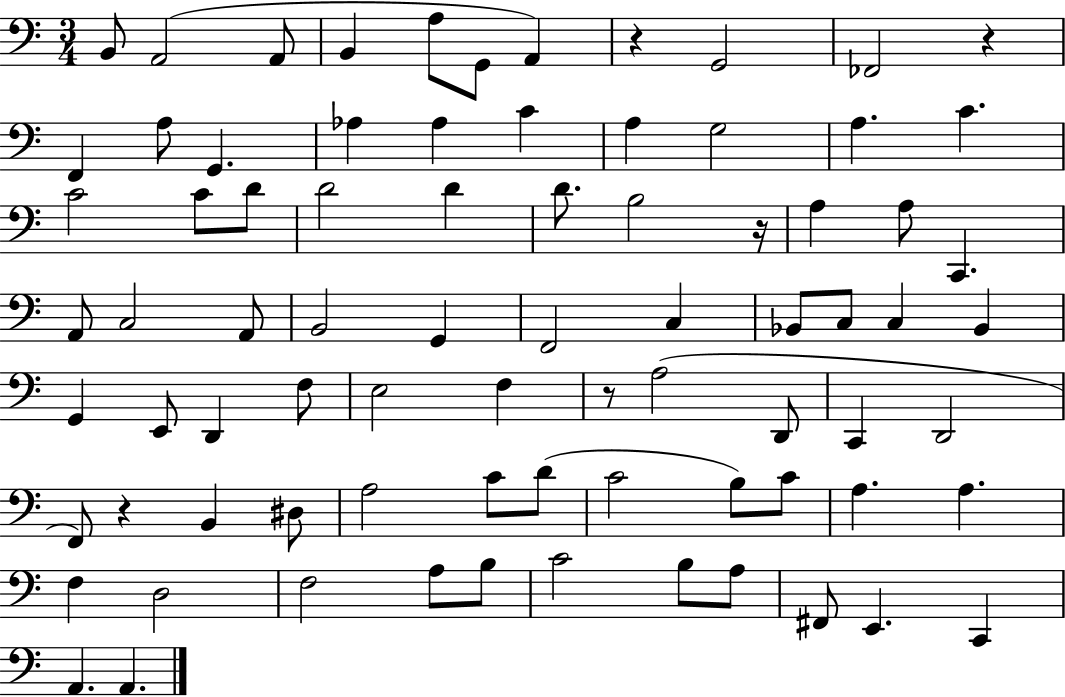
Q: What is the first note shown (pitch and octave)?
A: B2